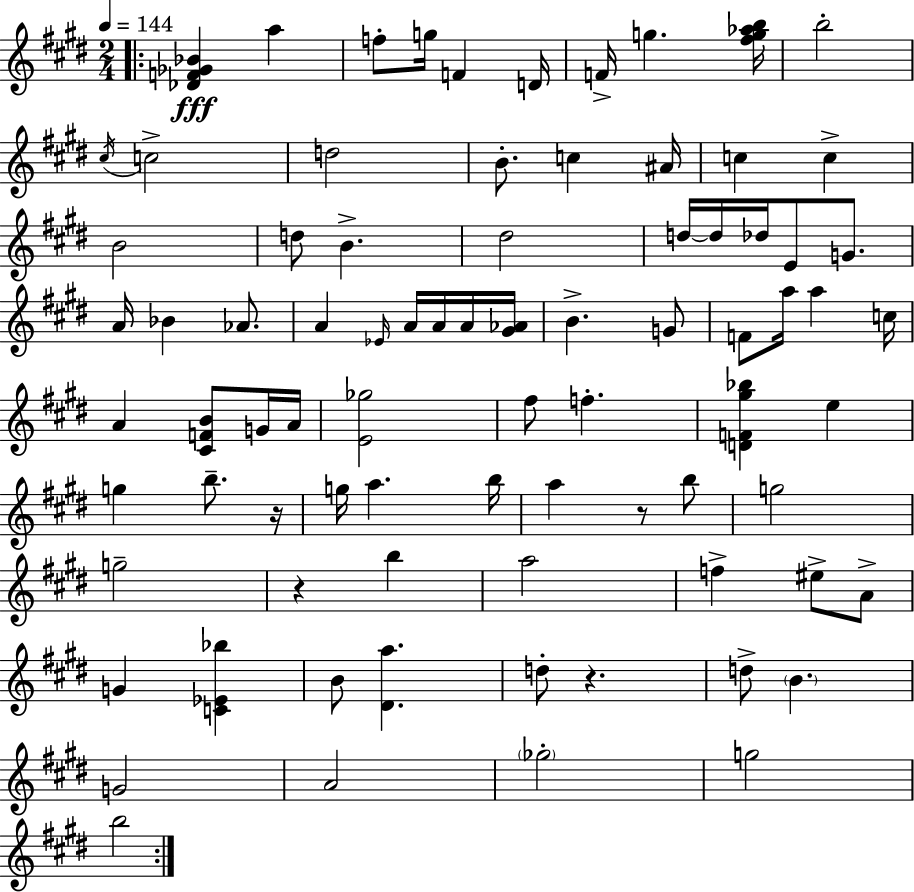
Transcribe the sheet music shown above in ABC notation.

X:1
T:
M:2/4
L:1/8
Q:1/4=144
K:E
|: !fff![_D=F_G_B]2 a2 | .=f =g/2 =F2 =D/2 | !accent!=F/2 =g3 [^f=g_ab]/2 | .b4 |
{/c/2} !accent!=c4 | =d4 | .B3/2 =c2 ^A/2 | =c2 !accent!=c2 |
B4 | =d !accent!B3 | d4 | =d/2- =d/2 _d/2 E =G3/2 |
A/2 _B2 _A3/2 | A2 {_E/2} A/2 A/2 A/2 [G_A]/2 | !accent!B3 =G | =F a/2 a2 =c/2 |
A2 [C=FB] =G/2 A/2 | [E_g]4 | f .=f3 | [=D=Fg_b]2 e2 |
=g2 !tenuto!b3/2 z/2 | =g/2 a3 b/2 | a2 z b | =g4 |
!tenuto!=g4 | z2 b2 | a4 | !accent!=f2 !accent!^e !accent!A |
=G2 [=C_E_b]2 | B [Da]3 | .=d z3 | !accent!=d B3 |
=G4 | A4 | ._g4 | =g4 |
b4 :|